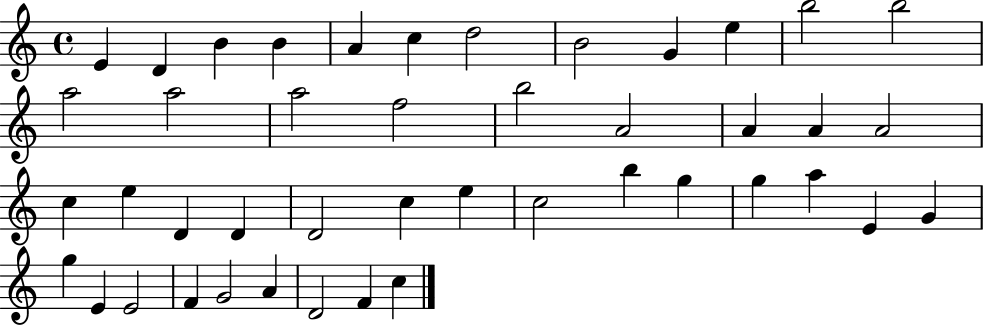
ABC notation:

X:1
T:
M:C
L:1/8
K:C
E2 D2 B2 B2 | A2 c2 d4 | B4 G2 e2 | b4 b4 |
a4 a4 | a4 f4 | b4 A4 | A2 A2 A4 |
c2 e2 D2 D2 | D4 c2 e2 | c4 b2 g2 | g2 a2 E2 G2 |
g2 E2 E4 | F2 G4 A2 | D4 F2 c2 |]